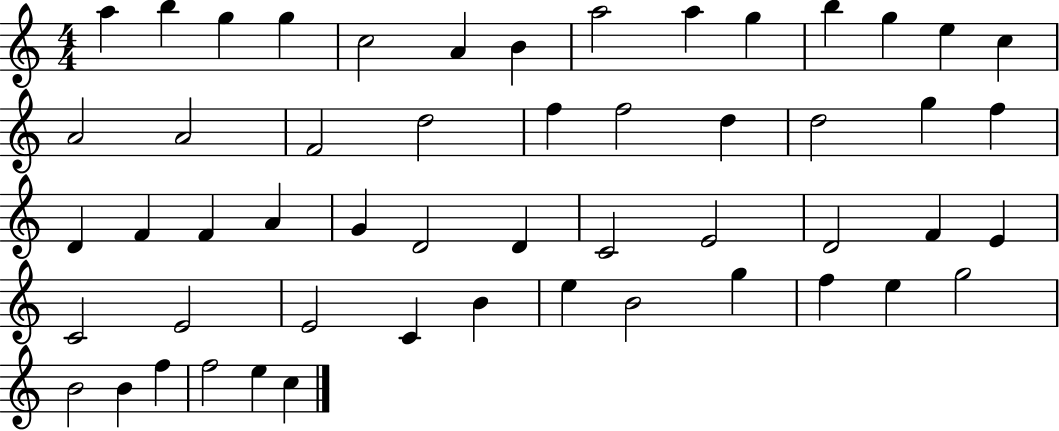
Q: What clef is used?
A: treble